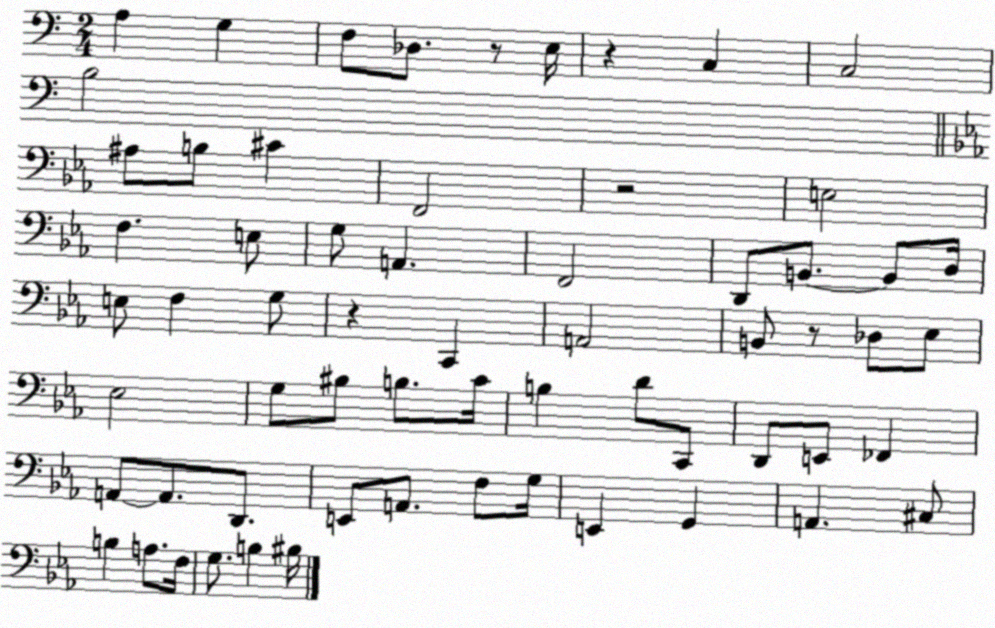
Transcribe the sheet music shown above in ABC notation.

X:1
T:
M:2/4
L:1/8
K:C clef=bass
A,2 G,2 | F, _D,3/2 z E,/2 | z2 C,2 | C,4 |
B,4 ||
K:Eb clef=bass
^A, =B, ^C2 | F,,4 | z4 | =E,4 |
F,3 =E, | G, =A,,3 | F,,4 | D,, =B,,3/2- =B,, D,/2 |
=E, F,2 G, | z2 C,,2 | =A,,4 | =B,, z _D, E, |
E,4 | G, ^B, =B,3/2 C/2 | =B,2 D C,, | D,, =E,, _F,,2 |
=A,,- =A,,3/2 D,,3/2 | =E,, =A,,3/2 F, G,/2 | =E,,2 G,,2 | =A,,3 ^C, |
=B,2 =A,3/2 F,/2 | G,3/2 =B,2 ^B,/2 |]